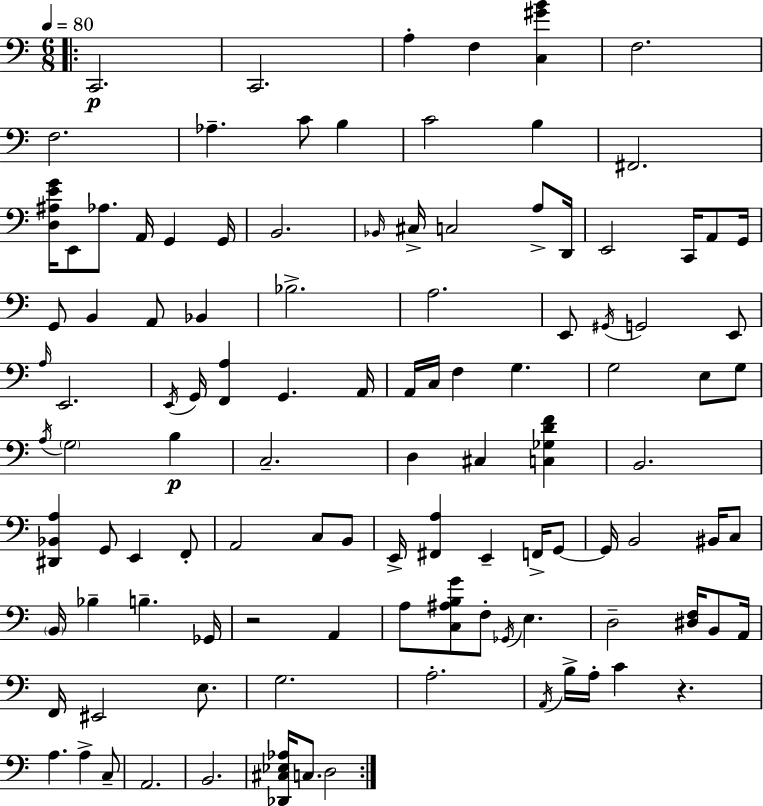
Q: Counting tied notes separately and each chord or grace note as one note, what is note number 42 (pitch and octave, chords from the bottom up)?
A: E2